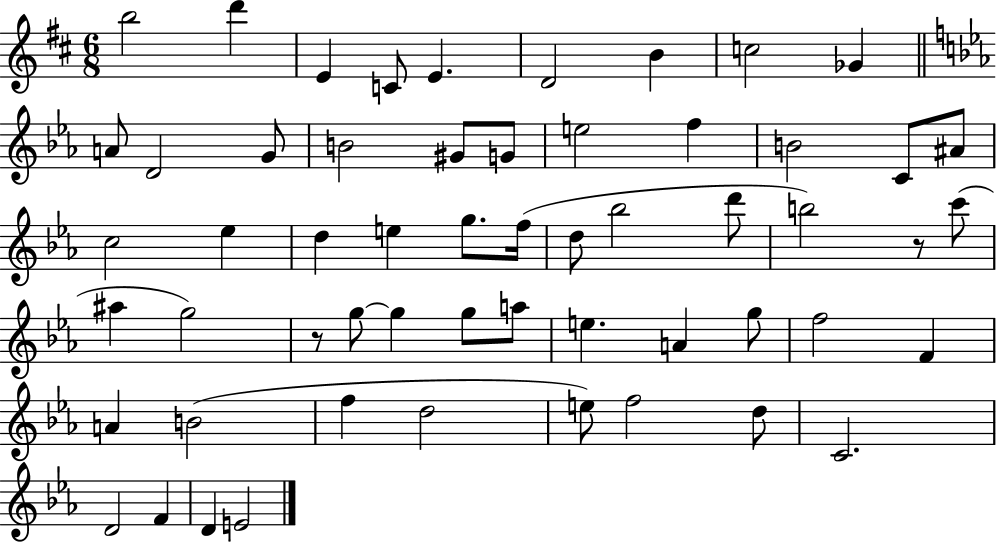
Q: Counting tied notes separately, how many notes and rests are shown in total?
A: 56